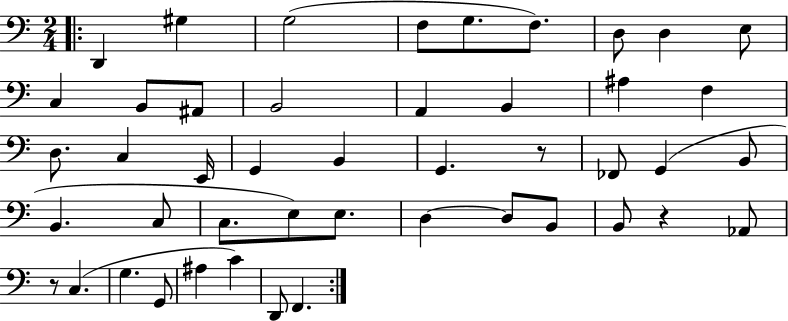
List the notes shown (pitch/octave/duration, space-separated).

D2/q G#3/q G3/h F3/e G3/e. F3/e. D3/e D3/q E3/e C3/q B2/e A#2/e B2/h A2/q B2/q A#3/q F3/q D3/e. C3/q E2/s G2/q B2/q G2/q. R/e Fb2/e G2/q B2/e B2/q. C3/e C3/e. E3/e E3/e. D3/q D3/e B2/e B2/e R/q Ab2/e R/e C3/q. G3/q. G2/e A#3/q C4/q D2/e F2/q.